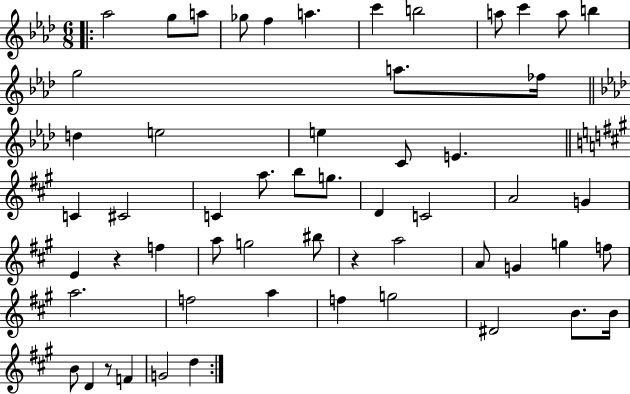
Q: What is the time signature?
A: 6/8